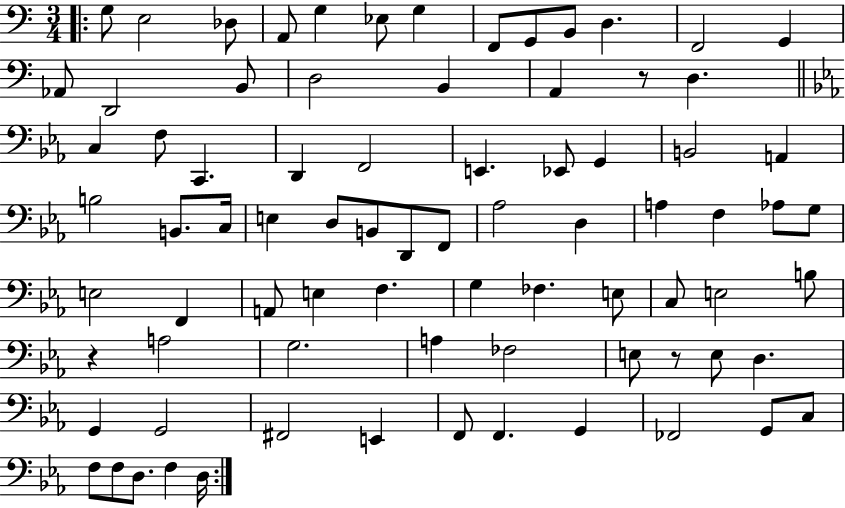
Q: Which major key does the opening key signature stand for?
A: C major